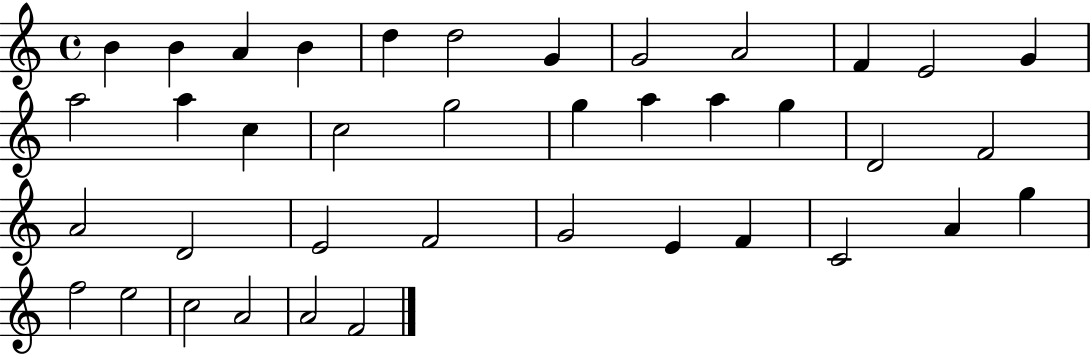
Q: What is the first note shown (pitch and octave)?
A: B4